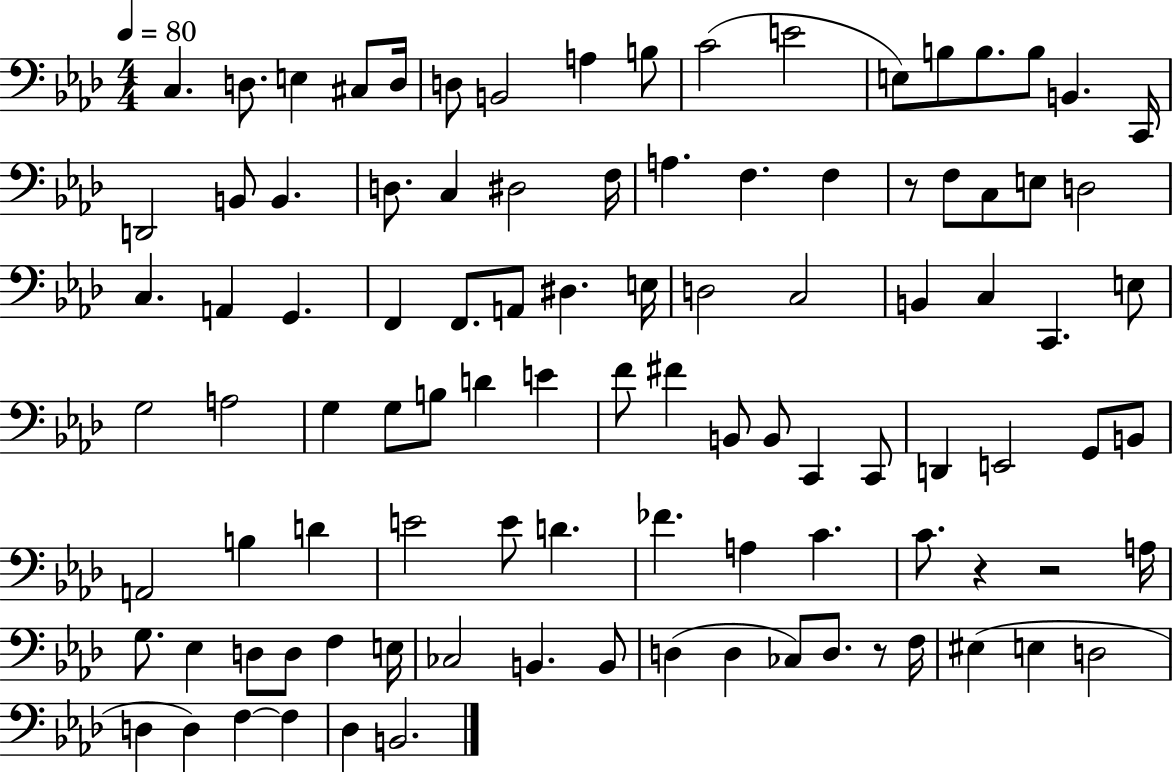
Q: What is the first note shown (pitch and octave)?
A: C3